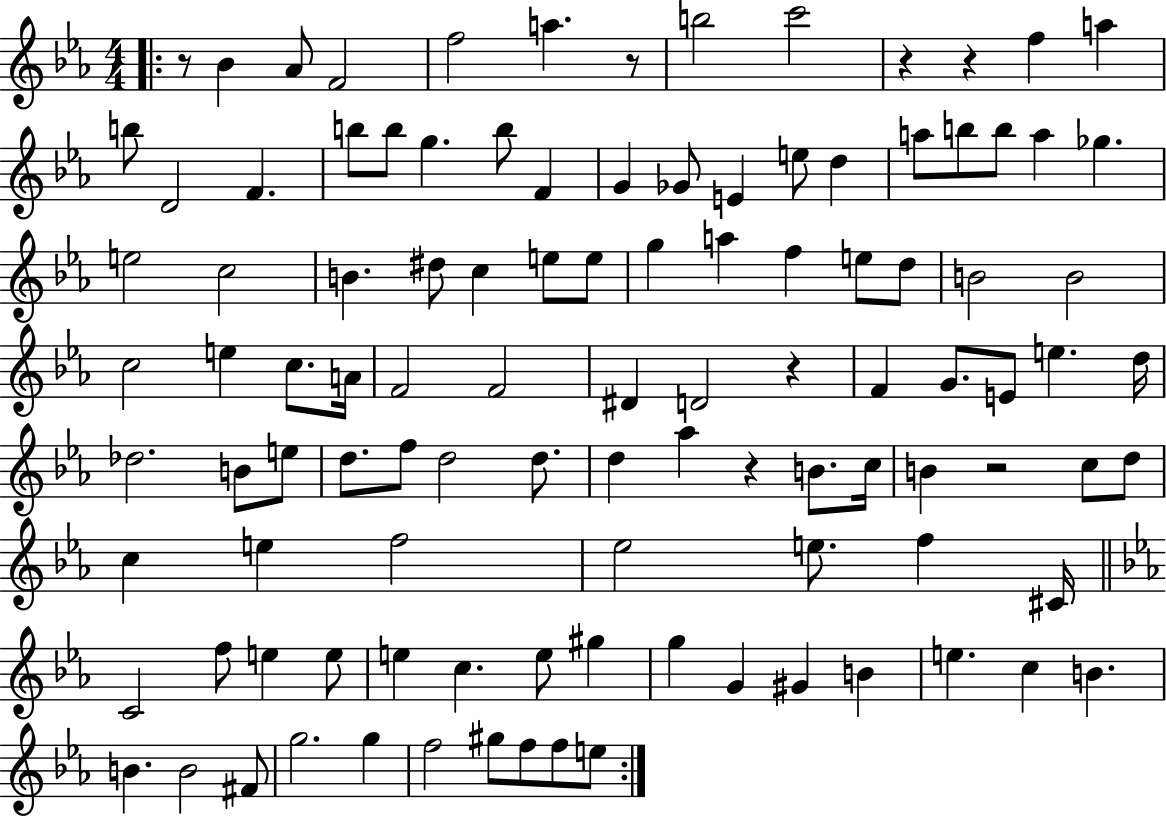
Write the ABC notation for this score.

X:1
T:
M:4/4
L:1/8
K:Eb
|: z B2 A F4 | f4 =a3 z | =b4 c'4 | z2 z2 f2 =a2 |
=b D4 F3 | =b =b g3 =b F2 | G2 _G =E2 =e d2 | =a =b =b =a2 _g3 |
=e4 c4 | =B3 ^d c2 =e =e | g2 =a2 f2 =e d | =B4 =B4 |
c4 =e2 c3/2 =A/2 | F4 F4 | ^D2 =D4 z2 | F2 G3/2 =E =e3 d/2 |
_d6 =B =e | d3/2 f d4 d3/2 | d2 a2 z2 =B3/2 c/2 | =B2 z4 c d |
c2 =e2 f4 | e4 =e3/2 f2 ^C/2 ||
K:Cm
C4 f =e2 =e | =e2 c3 =e ^g2 | g2 G2 ^G2 =B2 | =e3 c2 =B3 |
=B3 =B4 ^F | g6 g2 | f4 ^g f f =e :|